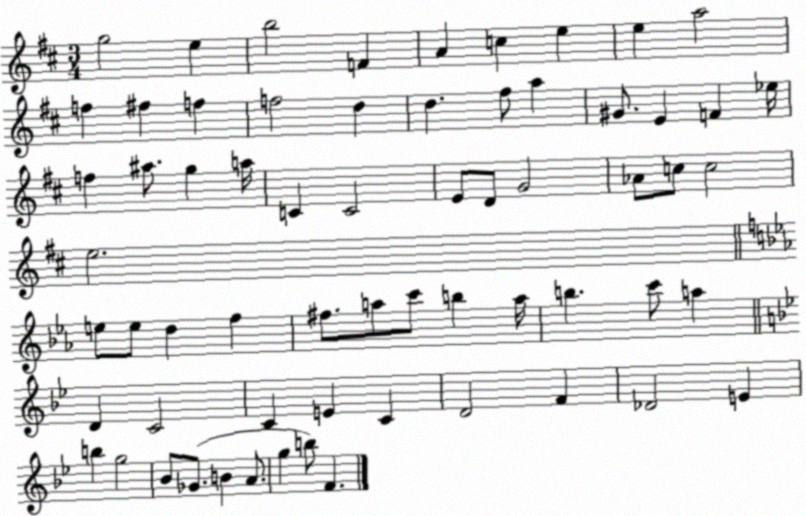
X:1
T:
M:3/4
L:1/8
K:D
g4 e2 | b4 =F2 | A2 =c2 e2 | e2 a4 |
=f2 ^f2 =f2 | =f4 d2 | d3 f a2 | ^G3/2 E2 =F2 _e/2 |
=f2 ^a3/2 g2 =a/2 | =C2 =C4 | E D G4 | _A =c =c4 |
e6 ||
K:Eb
=e =e d2 f2 | ^f3/2 =a c' =b2 =a/2 | =b3 c' =a2 ||
K:Bb
D2 C4 | C2 =E2 C2 | D4 F2 | _D4 =E2 |
=b2 g4 | B (_G3/2 =B2 A3/2 | g2 =b) F3 |]